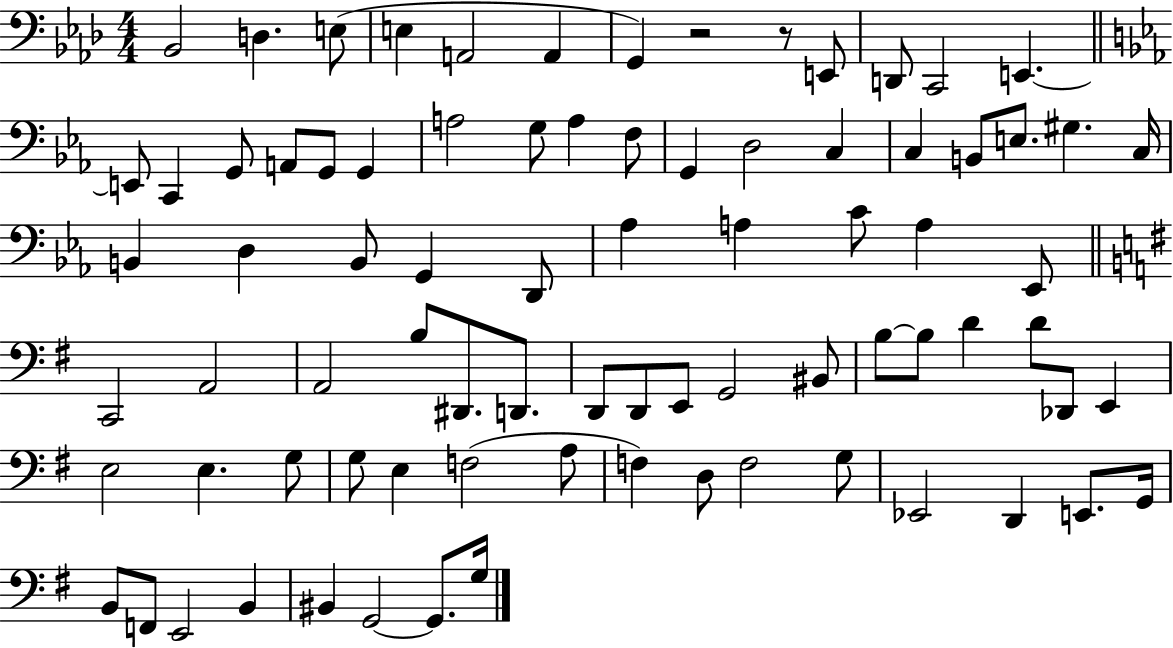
Bb2/h D3/q. E3/e E3/q A2/h A2/q G2/q R/h R/e E2/e D2/e C2/h E2/q. E2/e C2/q G2/e A2/e G2/e G2/q A3/h G3/e A3/q F3/e G2/q D3/h C3/q C3/q B2/e E3/e. G#3/q. C3/s B2/q D3/q B2/e G2/q D2/e Ab3/q A3/q C4/e A3/q Eb2/e C2/h A2/h A2/h B3/e D#2/e. D2/e. D2/e D2/e E2/e G2/h B#2/e B3/e B3/e D4/q D4/e Db2/e E2/q E3/h E3/q. G3/e G3/e E3/q F3/h A3/e F3/q D3/e F3/h G3/e Eb2/h D2/q E2/e. G2/s B2/e F2/e E2/h B2/q B#2/q G2/h G2/e. G3/s